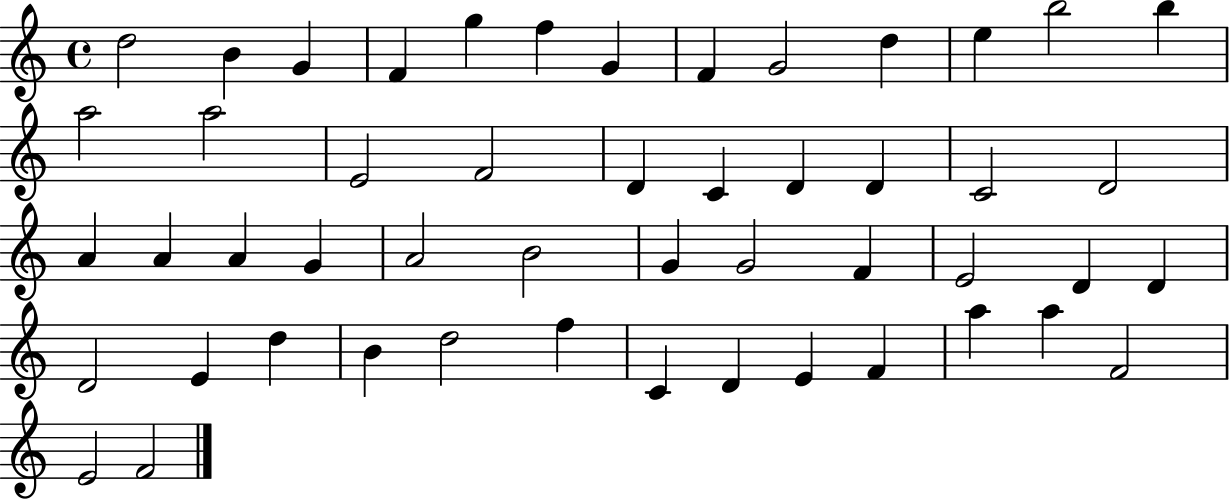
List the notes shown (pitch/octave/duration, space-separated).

D5/h B4/q G4/q F4/q G5/q F5/q G4/q F4/q G4/h D5/q E5/q B5/h B5/q A5/h A5/h E4/h F4/h D4/q C4/q D4/q D4/q C4/h D4/h A4/q A4/q A4/q G4/q A4/h B4/h G4/q G4/h F4/q E4/h D4/q D4/q D4/h E4/q D5/q B4/q D5/h F5/q C4/q D4/q E4/q F4/q A5/q A5/q F4/h E4/h F4/h